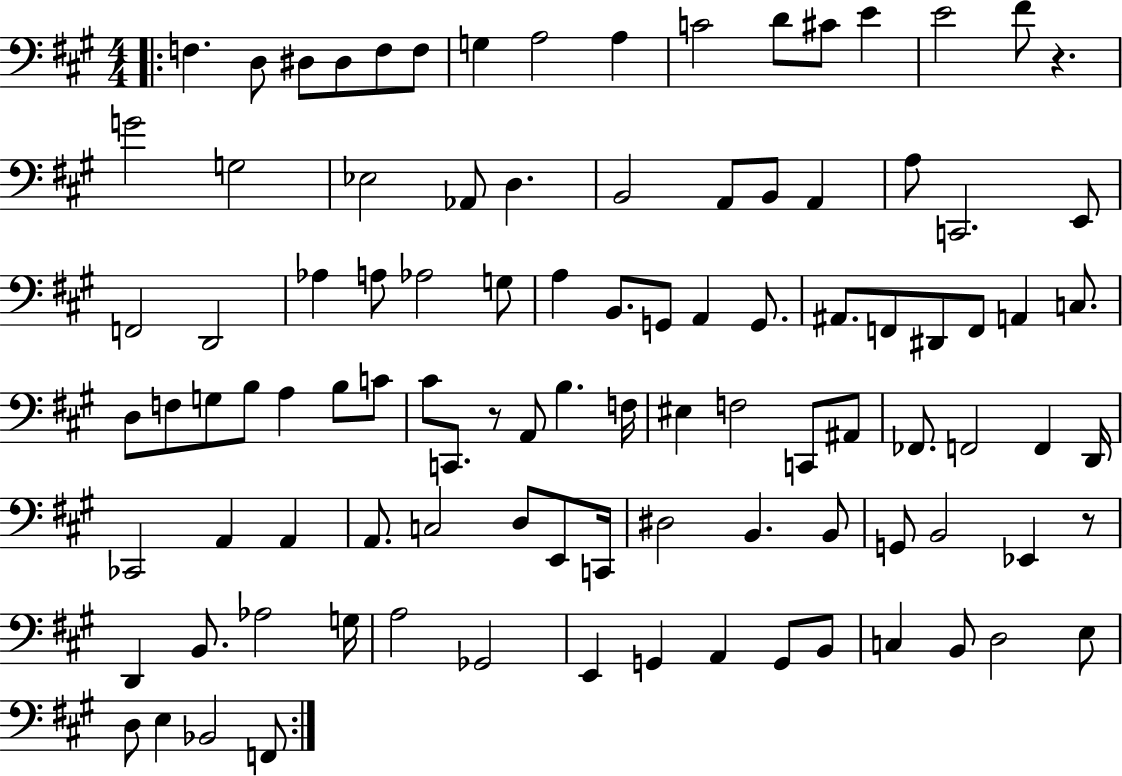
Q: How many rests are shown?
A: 3